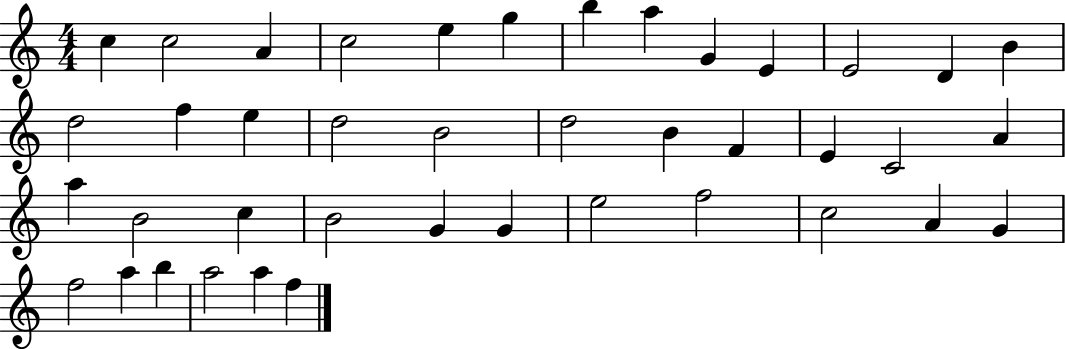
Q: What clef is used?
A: treble